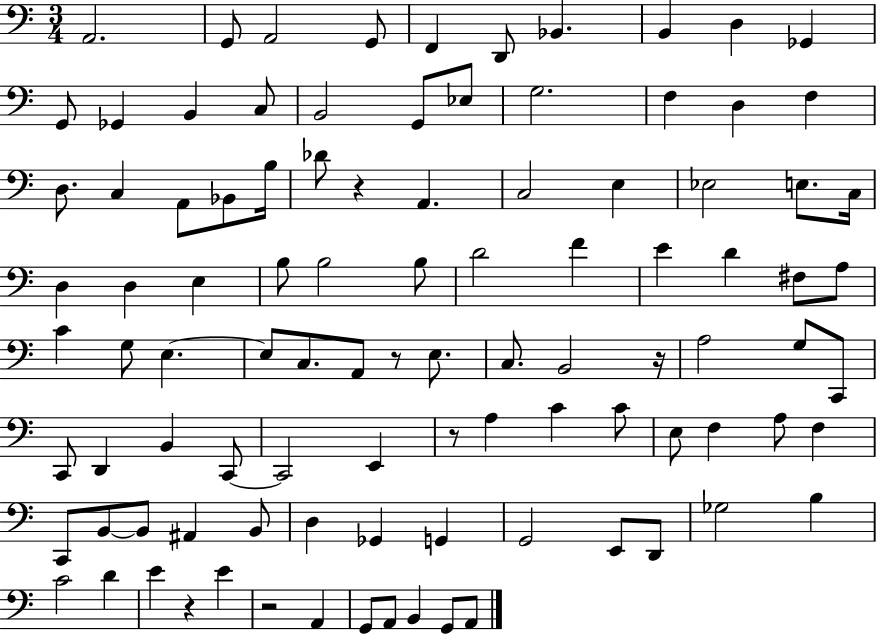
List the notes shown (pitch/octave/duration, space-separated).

A2/h. G2/e A2/h G2/e F2/q D2/e Bb2/q. B2/q D3/q Gb2/q G2/e Gb2/q B2/q C3/e B2/h G2/e Eb3/e G3/h. F3/q D3/q F3/q D3/e. C3/q A2/e Bb2/e B3/s Db4/e R/q A2/q. C3/h E3/q Eb3/h E3/e. C3/s D3/q D3/q E3/q B3/e B3/h B3/e D4/h F4/q E4/q D4/q F#3/e A3/e C4/q G3/e E3/q. E3/e C3/e. A2/e R/e E3/e. C3/e. B2/h R/s A3/h G3/e C2/e C2/e D2/q B2/q C2/e C2/h E2/q R/e A3/q C4/q C4/e E3/e F3/q A3/e F3/q C2/e B2/e B2/e A#2/q B2/e D3/q Gb2/q G2/q G2/h E2/e D2/e Gb3/h B3/q C4/h D4/q E4/q R/q E4/q R/h A2/q G2/e A2/e B2/q G2/e A2/e